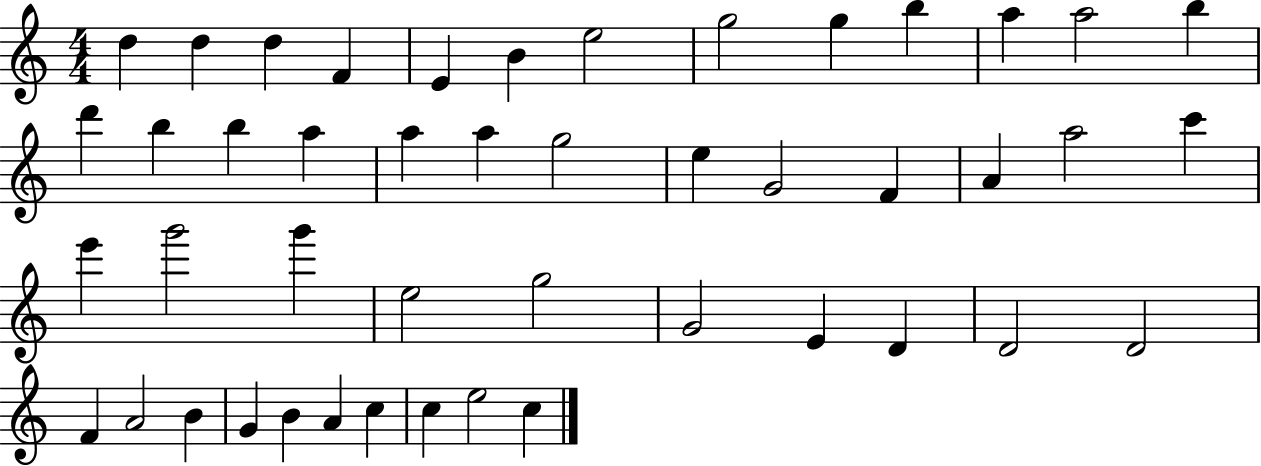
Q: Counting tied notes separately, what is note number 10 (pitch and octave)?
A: B5